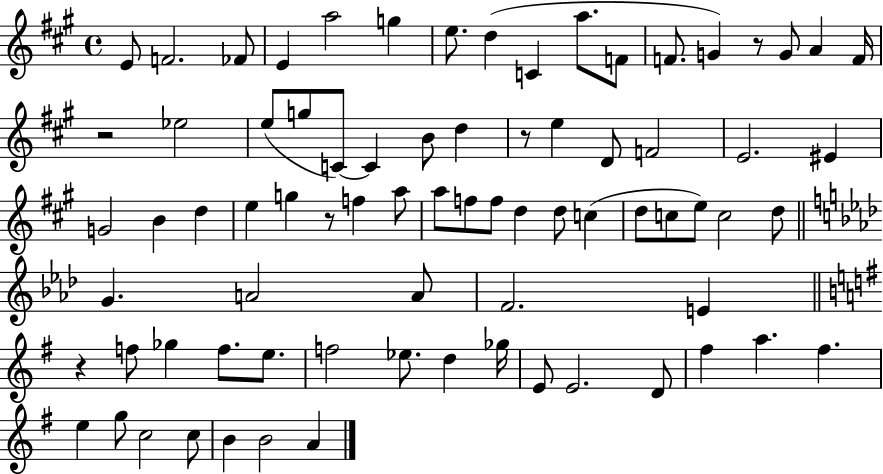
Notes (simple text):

E4/e F4/h. Fb4/e E4/q A5/h G5/q E5/e. D5/q C4/q A5/e. F4/e F4/e. G4/q R/e G4/e A4/q F4/s R/h Eb5/h E5/e G5/e C4/e C4/q B4/e D5/q R/e E5/q D4/e F4/h E4/h. E#4/q G4/h B4/q D5/q E5/q G5/q R/e F5/q A5/e A5/e F5/e F5/e D5/q D5/e C5/q D5/e C5/e E5/e C5/h D5/e G4/q. A4/h A4/e F4/h. E4/q R/q F5/e Gb5/q F5/e. E5/e. F5/h Eb5/e. D5/q Gb5/s E4/e E4/h. D4/e F#5/q A5/q. F#5/q. E5/q G5/e C5/h C5/e B4/q B4/h A4/q